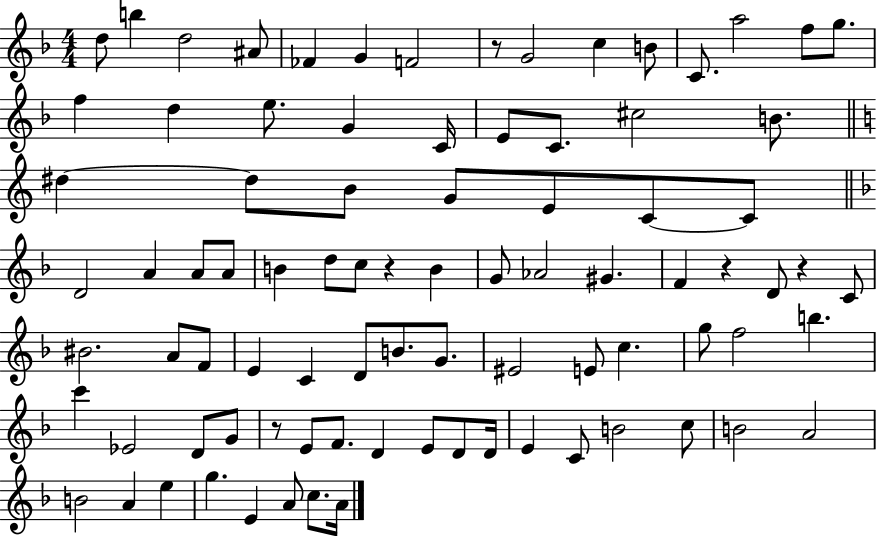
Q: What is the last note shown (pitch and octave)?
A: A4